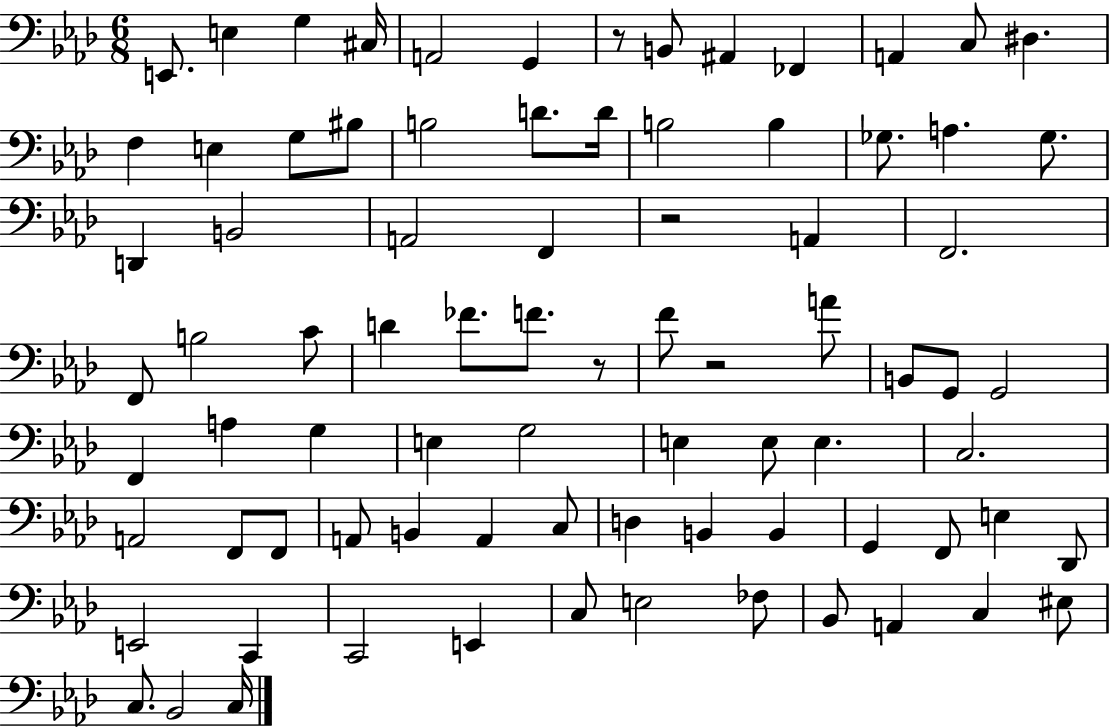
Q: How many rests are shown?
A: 4